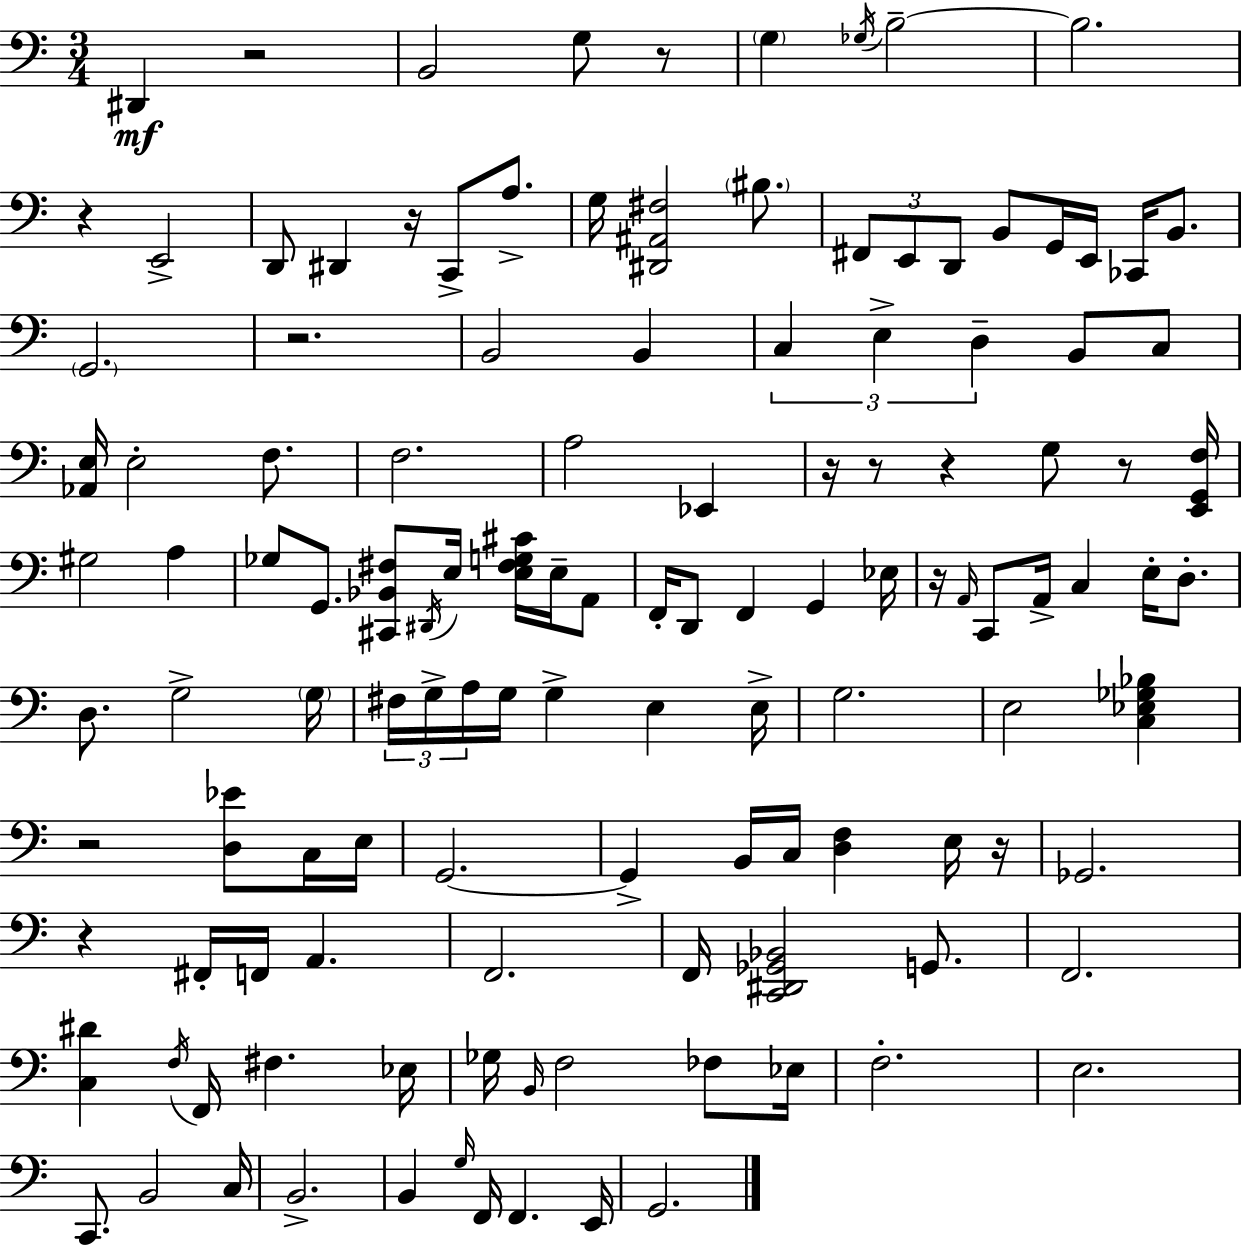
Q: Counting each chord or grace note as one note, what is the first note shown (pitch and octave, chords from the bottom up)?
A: D#2